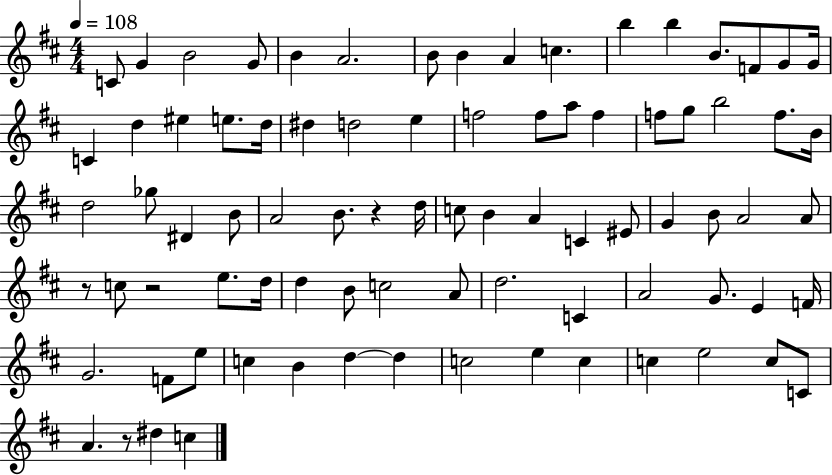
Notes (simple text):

C4/e G4/q B4/h G4/e B4/q A4/h. B4/e B4/q A4/q C5/q. B5/q B5/q B4/e. F4/e G4/e G4/s C4/q D5/q E#5/q E5/e. D5/s D#5/q D5/h E5/q F5/h F5/e A5/e F5/q F5/e G5/e B5/h F5/e. B4/s D5/h Gb5/e D#4/q B4/e A4/h B4/e. R/q D5/s C5/e B4/q A4/q C4/q E#4/e G4/q B4/e A4/h A4/e R/e C5/e R/h E5/e. D5/s D5/q B4/e C5/h A4/e D5/h. C4/q A4/h G4/e. E4/q F4/s G4/h. F4/e E5/e C5/q B4/q D5/q D5/q C5/h E5/q C5/q C5/q E5/h C5/e C4/e A4/q. R/e D#5/q C5/q